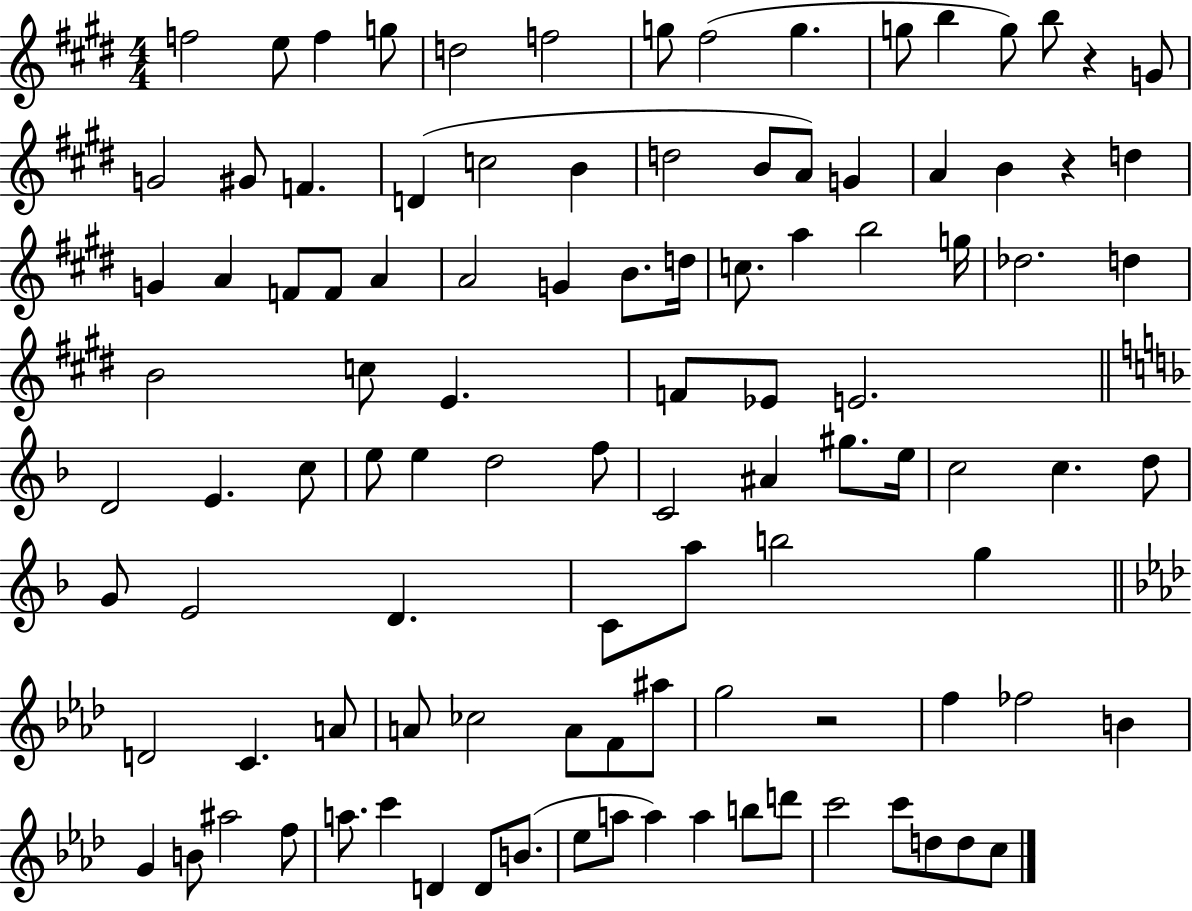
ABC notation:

X:1
T:
M:4/4
L:1/8
K:E
=f4 e =f2 =g | =d4 =f4 | =g (f4 =g3 | =g b2 =g) b z2 =G |
=G4 ^G =F3 | (=D2 =c4 B2 | =d4 B A) =G2 | A2 B2 z2 =d2 |
=G2 A2 =F =F A2 | A4 =G2 B3/2 =d/2 | =c3/2 a2 b4 =g/2 | _d6 =d2 |
B4 =c E3 | =F _E =E6 ||
K:Dm
D4 E3 c | e e2 d4 f | C4 ^A2 ^g3/2 e/2 | c4 c3 d |
G E4 D3 | C a =b4 g2 ||
K:Ab
=D4 C3 =A | =A _c4 =A F ^a | g4 z4 | f2 _f4 =B2 |
G2 =B ^a4 f | =a3/2 c'2 =D2 =D (=B3/2 | e =a =a2) =a2 =b =d' | c'4 c' =d =d c |]